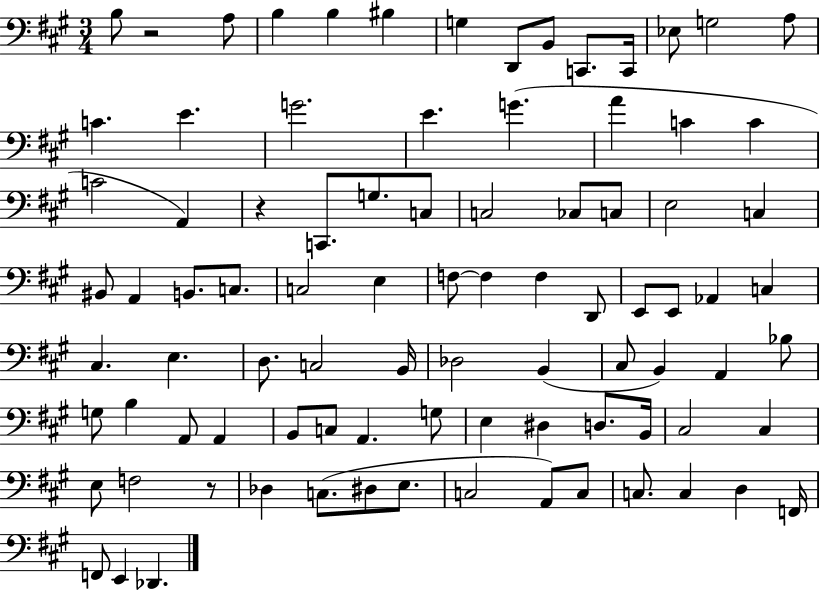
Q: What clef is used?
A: bass